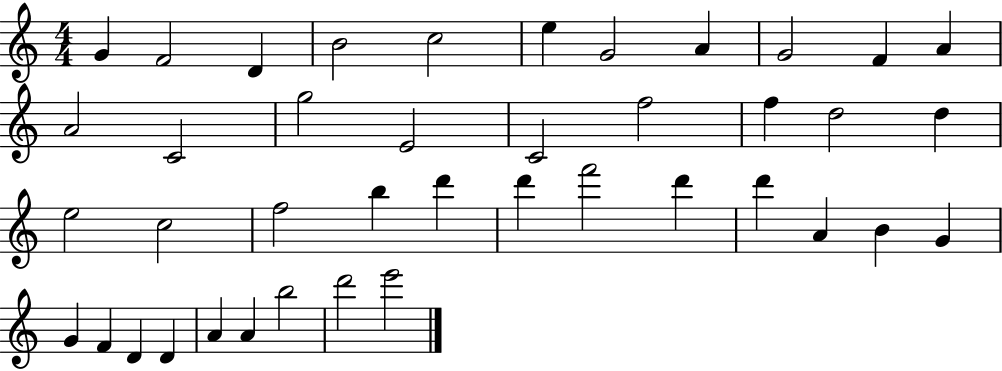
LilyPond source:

{
  \clef treble
  \numericTimeSignature
  \time 4/4
  \key c \major
  g'4 f'2 d'4 | b'2 c''2 | e''4 g'2 a'4 | g'2 f'4 a'4 | \break a'2 c'2 | g''2 e'2 | c'2 f''2 | f''4 d''2 d''4 | \break e''2 c''2 | f''2 b''4 d'''4 | d'''4 f'''2 d'''4 | d'''4 a'4 b'4 g'4 | \break g'4 f'4 d'4 d'4 | a'4 a'4 b''2 | d'''2 e'''2 | \bar "|."
}